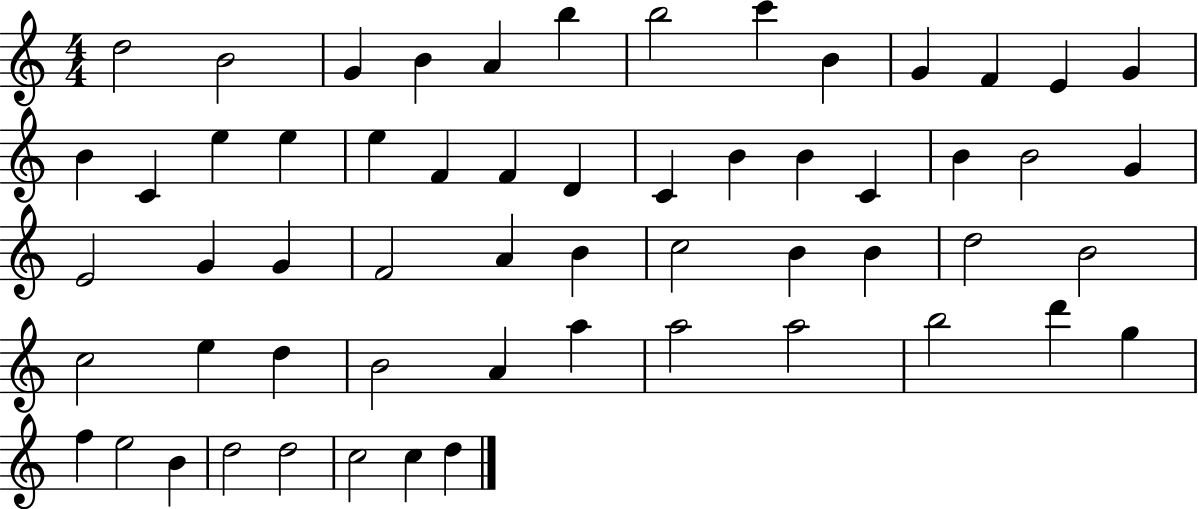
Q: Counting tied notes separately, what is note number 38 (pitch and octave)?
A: D5